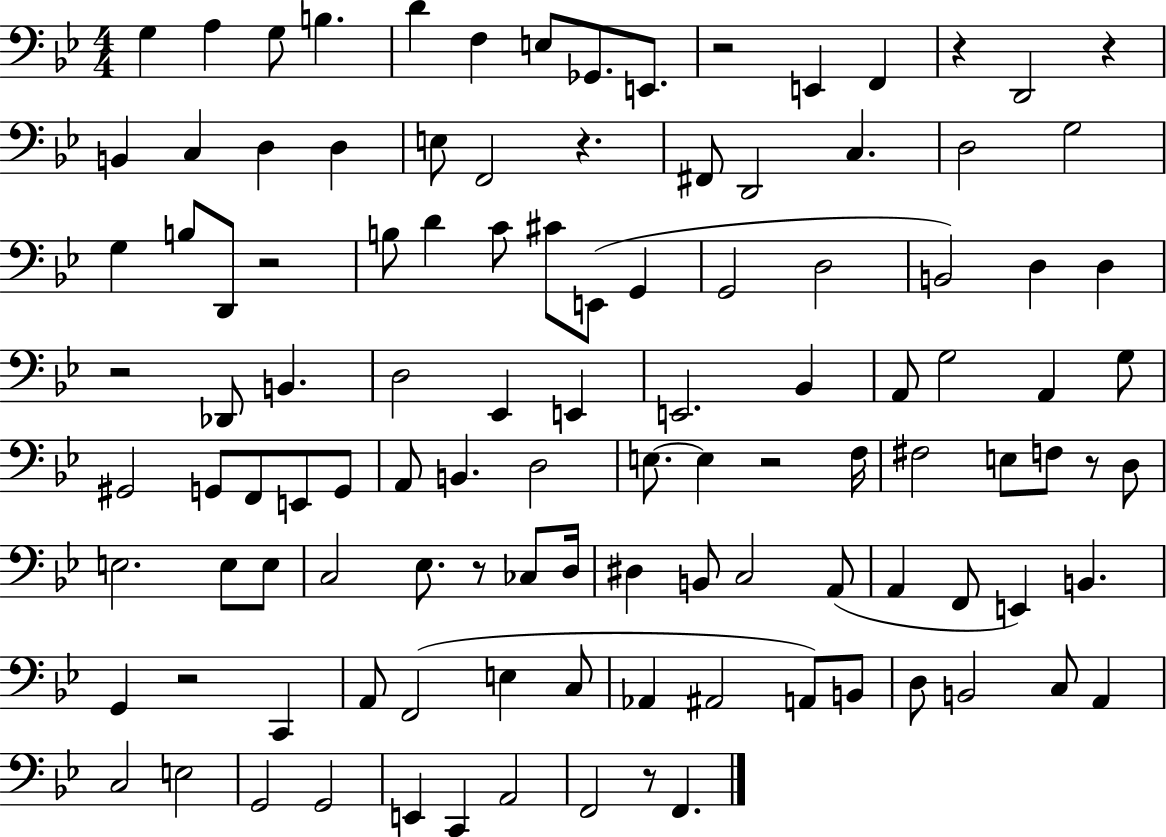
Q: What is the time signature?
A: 4/4